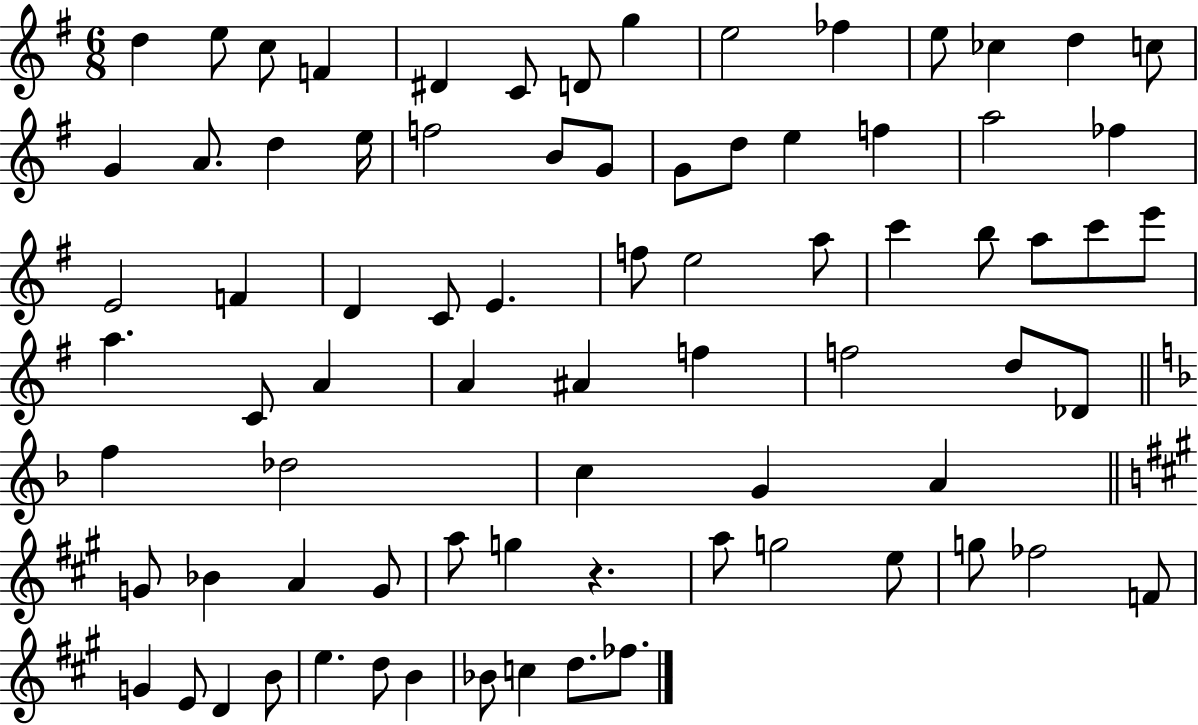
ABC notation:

X:1
T:
M:6/8
L:1/8
K:G
d2 e c =F2 | ^D2 C =D g2 | e4 _f2 | e _c2 d2 =c |
G2 A3/2 d2 e/2 | =f4 B G | G d e2 =f2 | a4 _f2 |
E4 =F2 | D2 C E3 | =f e4 a | c'2 b a c' e' |
a3 C A2 | A2 ^A2 =f2 | =f4 d _D ||
K:F
f2 _d4 | c2 G2 A2 ||
K:A
=G _B2 A2 =G | a =g2 z3 | a =g4 e | =g _f4 =F |
=G2 E D2 B | e3 d B2 | _B =c2 d3/2 _f3/2 |]